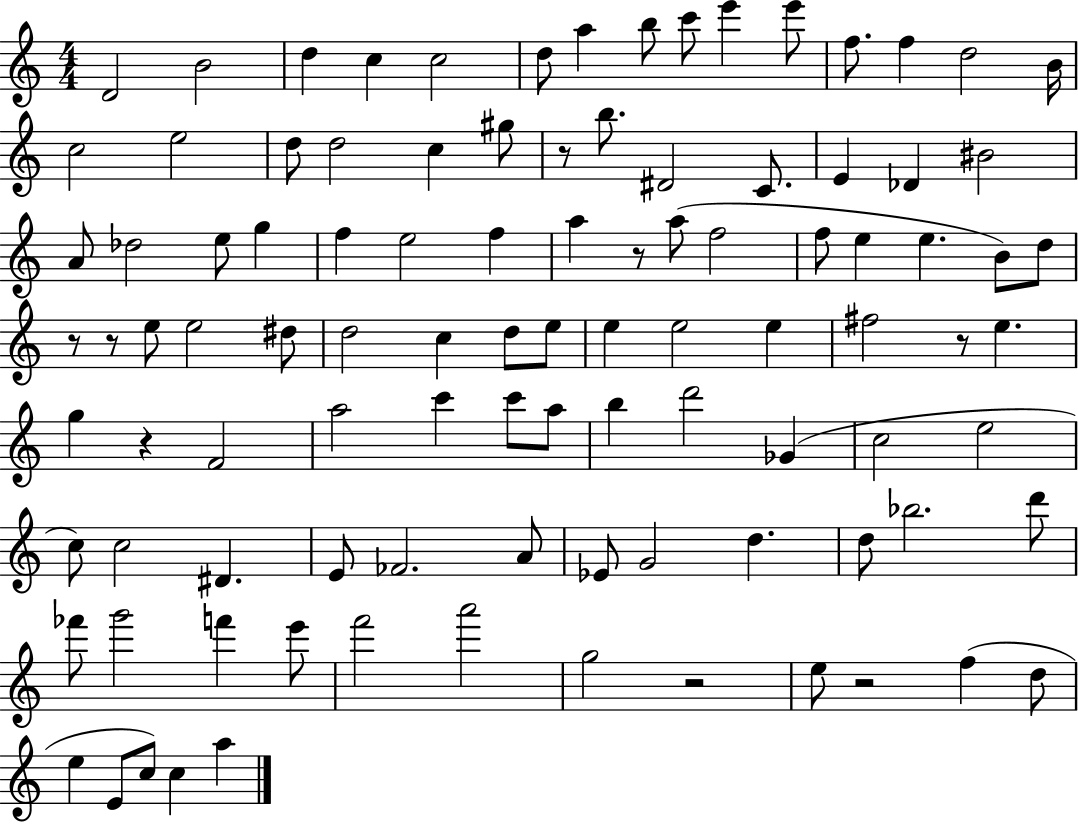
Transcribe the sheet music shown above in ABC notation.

X:1
T:
M:4/4
L:1/8
K:C
D4 B4 | d2 c2 c4 | d a2 b c' e'2 e' | f3/2 f2 d4 B/2 |
c4 e4 | d d4 c2 ^g | z b3/2 ^D4 C3/2 | E2 _D2 ^B4 |
A _d4 e g2 | f2 e4 f2 | a2 z (a f4 | f e2 e3 B) d |
z z e e4 ^d | d4 c2 d e | e2 e4 e2 | ^f4 z e3 |
g2 z2 F4 | a4 c'2 c' a | b2 d'4 (_G2 | c4 e4 |
c) c4 ^D3 | E _F6 A | _E G4 d3 | d _b6 d' |
_f' g'4 =f'2 e' | f'4 a'4 | g4 z4 | e z4 (f2 d |
e2 E c) c2 a2 |]